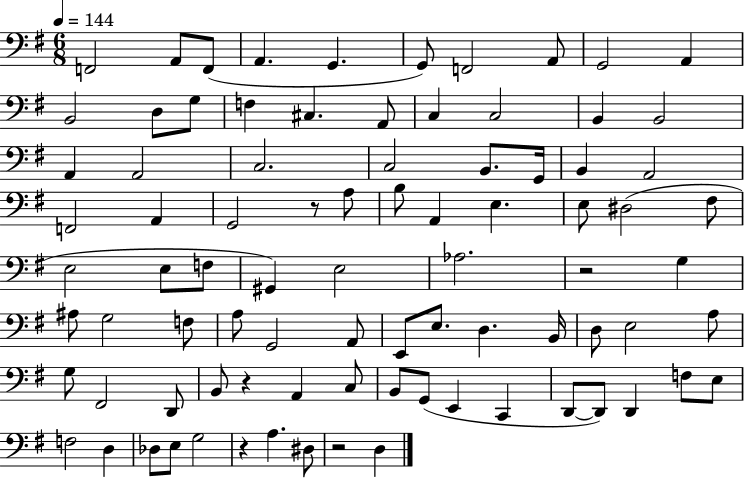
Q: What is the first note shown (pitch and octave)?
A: F2